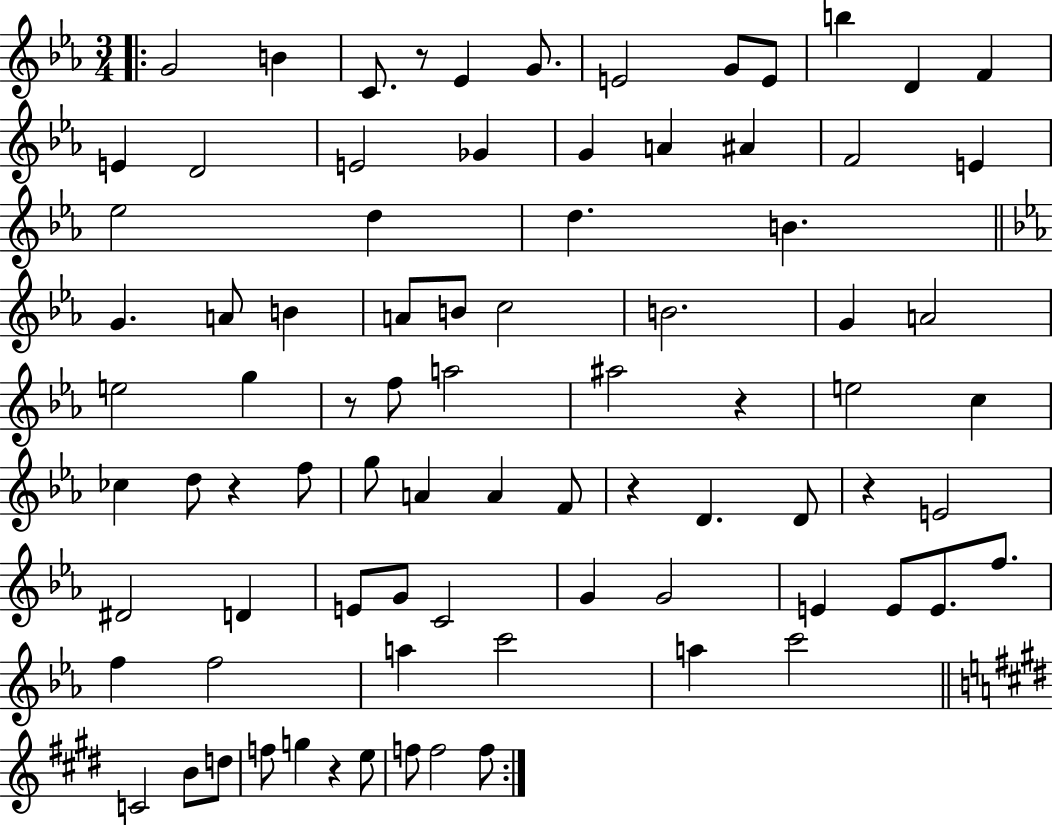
{
  \clef treble
  \numericTimeSignature
  \time 3/4
  \key ees \major
  \repeat volta 2 { \bar ".|:" g'2 b'4 | c'8. r8 ees'4 g'8. | e'2 g'8 e'8 | b''4 d'4 f'4 | \break e'4 d'2 | e'2 ges'4 | g'4 a'4 ais'4 | f'2 e'4 | \break ees''2 d''4 | d''4. b'4. | \bar "||" \break \key ees \major g'4. a'8 b'4 | a'8 b'8 c''2 | b'2. | g'4 a'2 | \break e''2 g''4 | r8 f''8 a''2 | ais''2 r4 | e''2 c''4 | \break ces''4 d''8 r4 f''8 | g''8 a'4 a'4 f'8 | r4 d'4. d'8 | r4 e'2 | \break dis'2 d'4 | e'8 g'8 c'2 | g'4 g'2 | e'4 e'8 e'8. f''8. | \break f''4 f''2 | a''4 c'''2 | a''4 c'''2 | \bar "||" \break \key e \major c'2 b'8 d''8 | f''8 g''4 r4 e''8 | f''8 f''2 f''8 | }
}